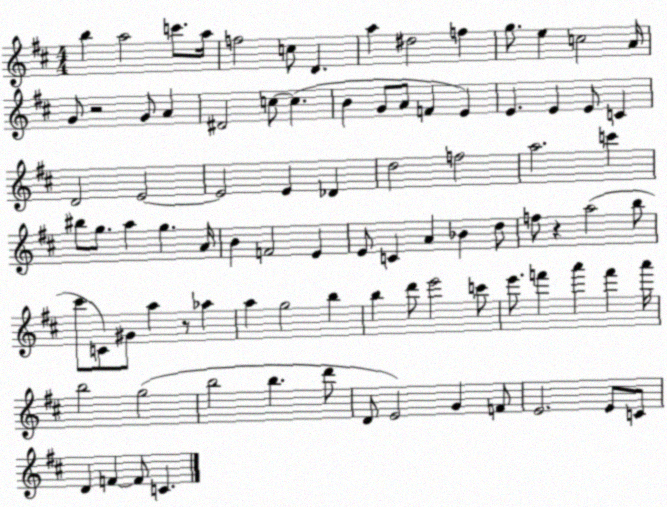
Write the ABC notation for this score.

X:1
T:
M:4/4
L:1/8
K:D
b2 a4 =c'3/2 a/2 | =f4 =c D3 | a2 ^d4 =f2 | g3/2 e2 =c4 A/2 |
G z4 G A2 | ^D4 =c- (=c3 | B2 G A =F2 E2) | E3 E2 E =C2 |
D4 E4- | E4 E2 _D2 | d4 =f4 | a6 =c'2 |
^b g3/2 a2 g3 A/2 | B2 =F4 E2 | E =C2 A2 _B2 d | =f z2 (a4 b |
c' =C) ^G a2 z _a2 | a2 g4 b2 | b2 d' e'4 =c' | e'3/2 =f'2 a'2 =f'2 a'/2 |
b4 (g4 | b4 b3 d' | D E4) G2 =F | E6 E =C |
D2 =F2- =F =C3 |]